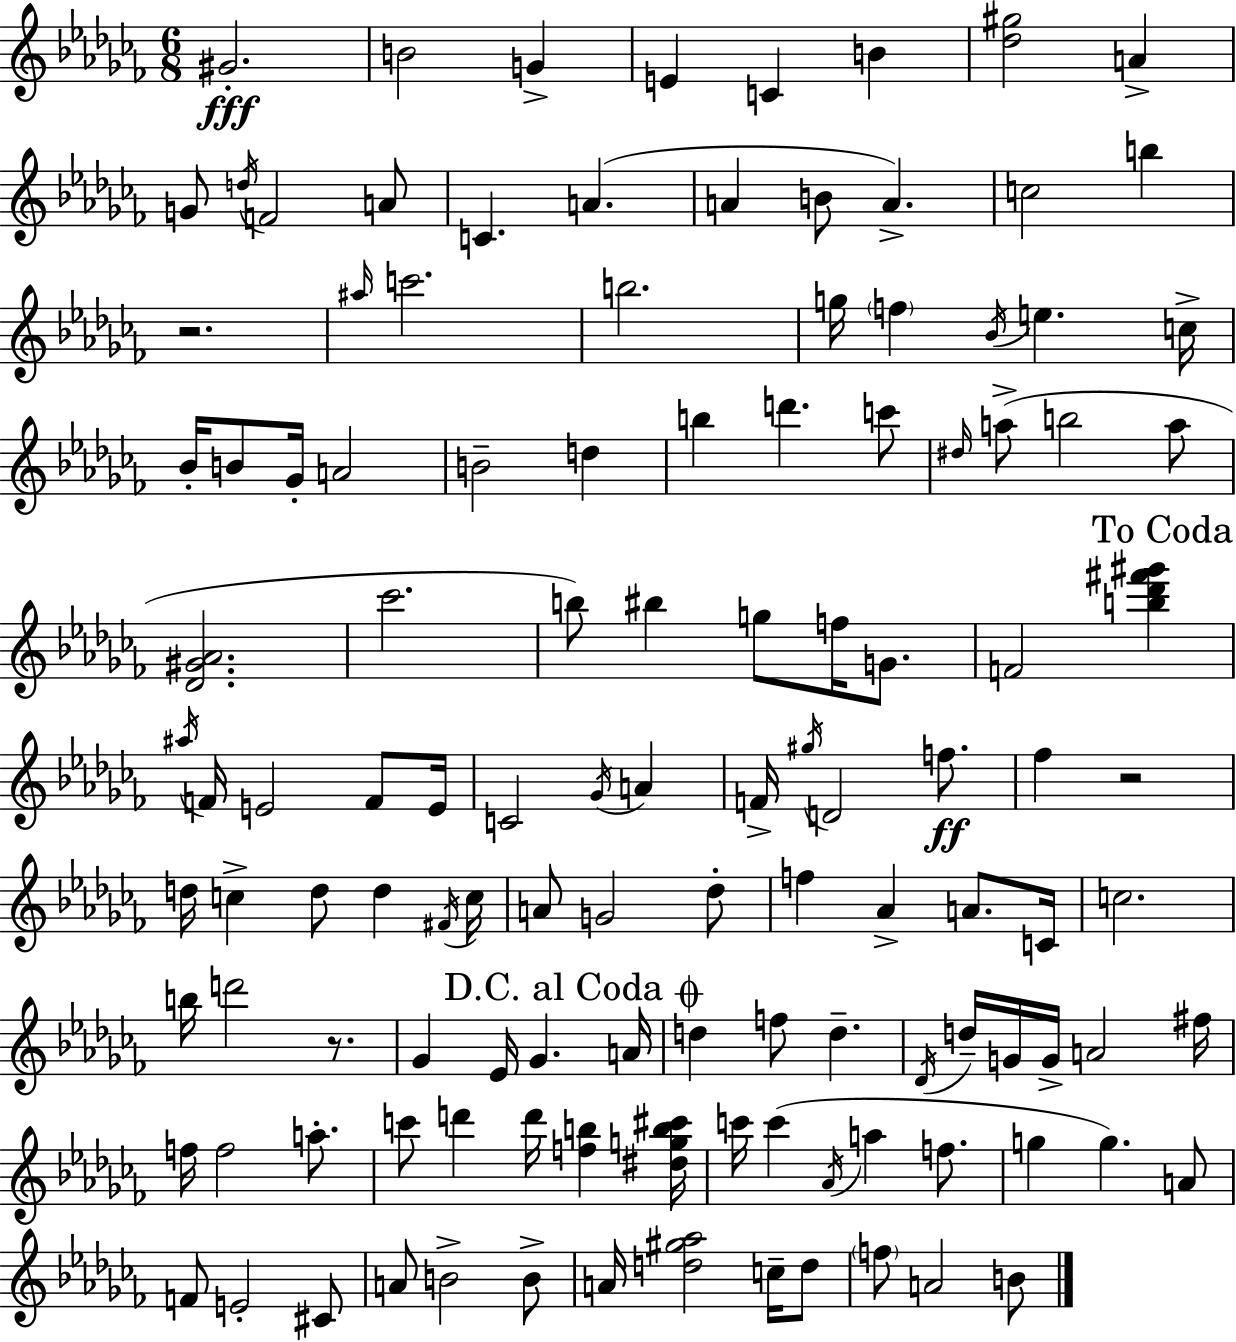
G#4/h. B4/h G4/q E4/q C4/q B4/q [Db5,G#5]/h A4/q G4/e {D5/s} F4/h A4/e C4/q. A4/q. A4/q B4/e A4/q. C5/h B5/q R/h. {A#5/s} C6/h. B5/h. G5/s F5/q {Bb4/s} E5/q. C5/s Bb4/s B4/e Gb4/s A4/h B4/h D5/q B5/q D6/q. C6/e {D#5/s} A5/e B5/h A5/e [Db4,G#4,Ab4]/h. Cb6/h. B5/e B#5/q G5/e F5/s G4/e. F4/h [B5,Db6,F#6,G#6]/q {A#5/s} F4/s E4/h F4/e E4/s C4/h {Gb4/s} A4/q F4/s {G#5/s} D4/h F5/e. Fb5/q R/h D5/s C5/q D5/e D5/q {F#4/s} C5/s A4/e G4/h Db5/e F5/q Ab4/q A4/e. C4/s C5/h. B5/s D6/h R/e. Gb4/q Eb4/s Gb4/q. A4/s D5/q F5/e D5/q. {Db4/s} D5/s G4/s G4/s A4/h F#5/s F5/s F5/h A5/e. C6/e D6/q D6/s [F5,B5]/q [D#5,G5,B5,C#6]/s C6/s C6/q {Ab4/s} A5/q F5/e. G5/q G5/q. A4/e F4/e E4/h C#4/e A4/e B4/h B4/e A4/s [D5,G#5,Ab5]/h C5/s D5/e F5/e A4/h B4/e